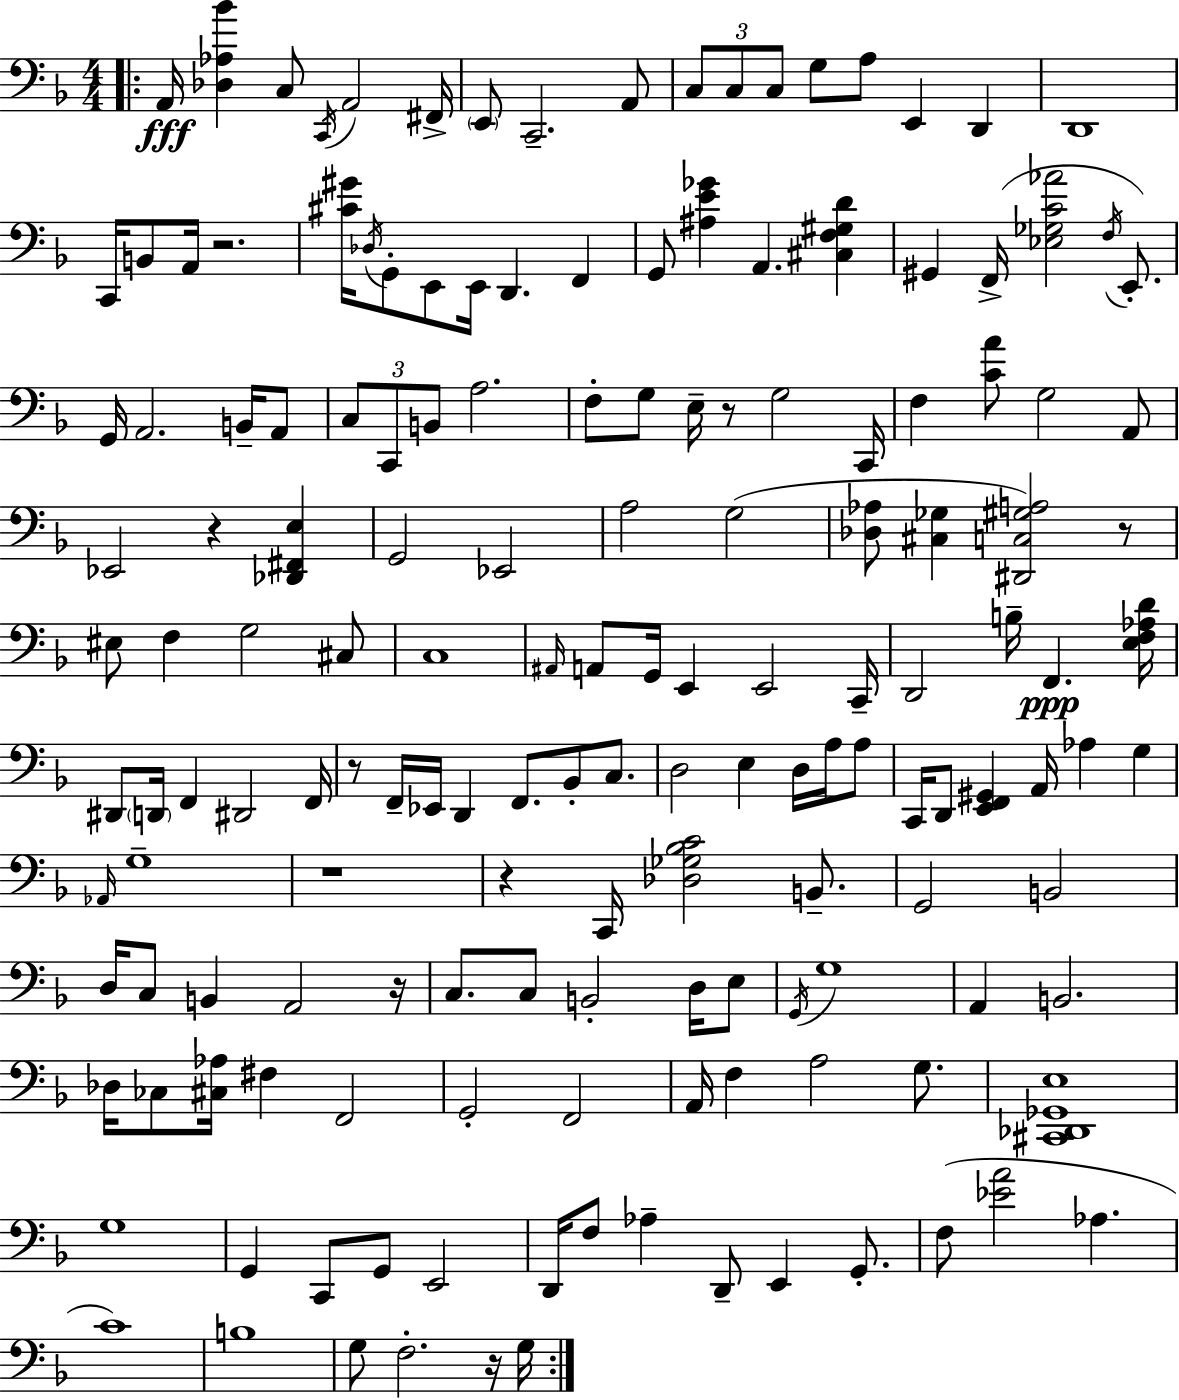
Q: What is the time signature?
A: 4/4